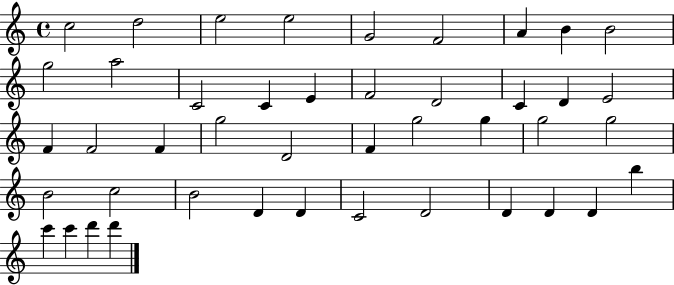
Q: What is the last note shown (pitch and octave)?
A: D6